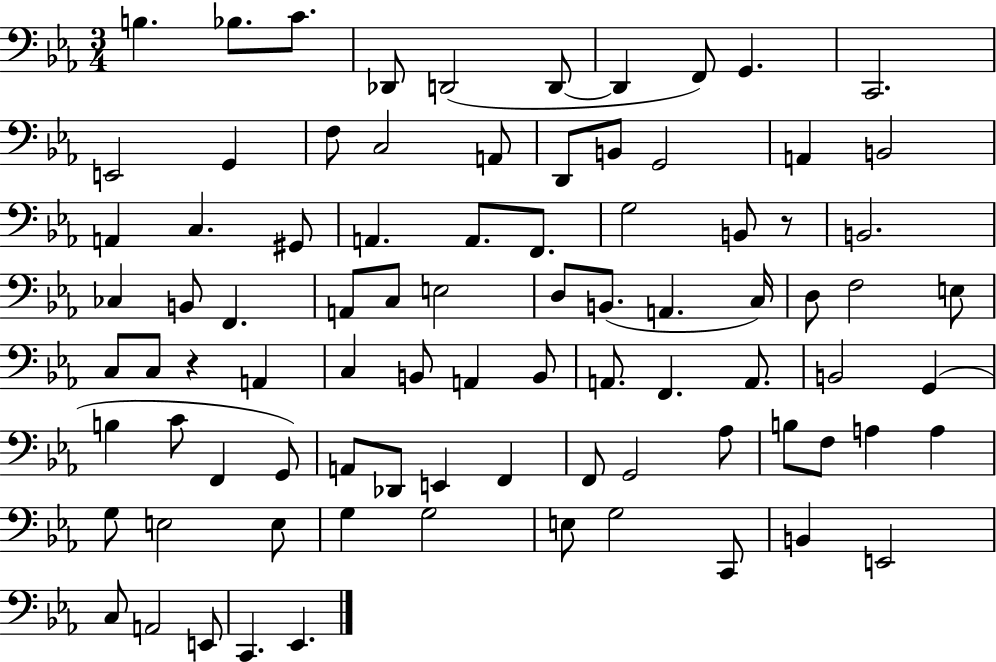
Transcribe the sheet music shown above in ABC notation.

X:1
T:
M:3/4
L:1/8
K:Eb clef=bass
=B,3 _B,3/2 C3/2 | _D,, (=D,,4 =D,,- | D,,2 F,,) G,,3 | C,,6 |
=E,,4 G,,2 | F, C,4 =A,, | D,, =B,, G,,4 | =A,,2 =B,,4 |
=A,,2 C,3 ^G,, | =A,,3 =A,,3/2 F,,3/2 | G,4 =B,, z | =B,,6 |
_C,2 =B,, F,,3 | =A,, C, =E,4 | D, (=B,,3/2 =A,,3 C,/2) | D, F,4 =E, |
C, C, z2 =A,,2 | C,2 =B,, =A,,2 =B,, | =A,,3/2 F,,3 =A,,3/2 | =B,,4 (G,,2 |
=B,2 C F,,2 G,,) | =A,, _D,, =E,,2 F,,2 | F,, G,,4 A, | =B, F, =A,2 =A,2 |
G, =E,4 =E, | G,2 G,4 | =E, G,4 C,, | =B,,2 =E,,4 |
C, =A,,4 =E,, | C,,3 E,,3 |]